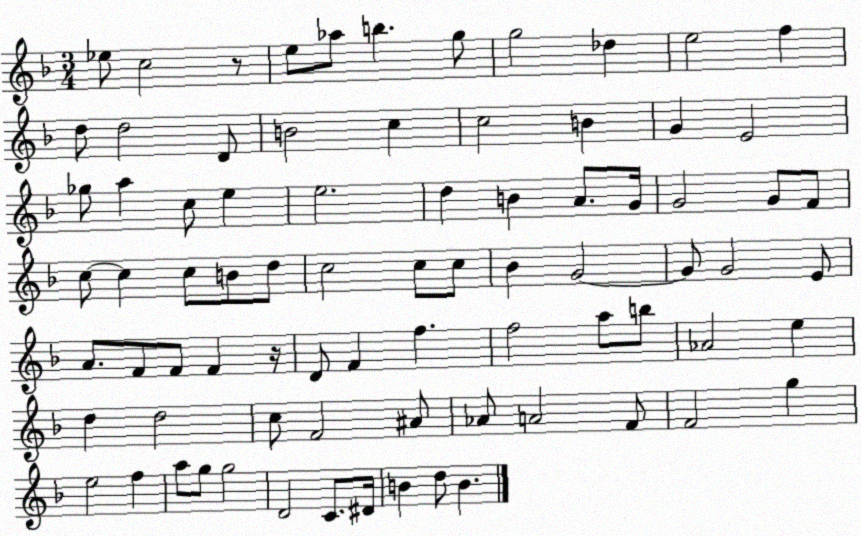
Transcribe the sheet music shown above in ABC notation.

X:1
T:
M:3/4
L:1/8
K:F
_e c4 z | e _a =b3 g | g4 _d2 | e4 f2 |
d d4 D | =B4 c2 | c4 =B2 | G2 E4 |
_g a2 c e2 | e6 | d2 =B2 A3/2 G/2 | G4 G F |
c- c2 c =B d | c4 c c | B2 G4- | G G4 E |
A3/2 F F F2 z/2 | D F2 f3 | f4 a =b | _A4 e2 |
d2 d4 | c F4 ^A | _A =A4 F | F4 g2 |
e4 f2 | a g g4 | D4 C3/2 ^D/2 | =B2 d =B3 |]